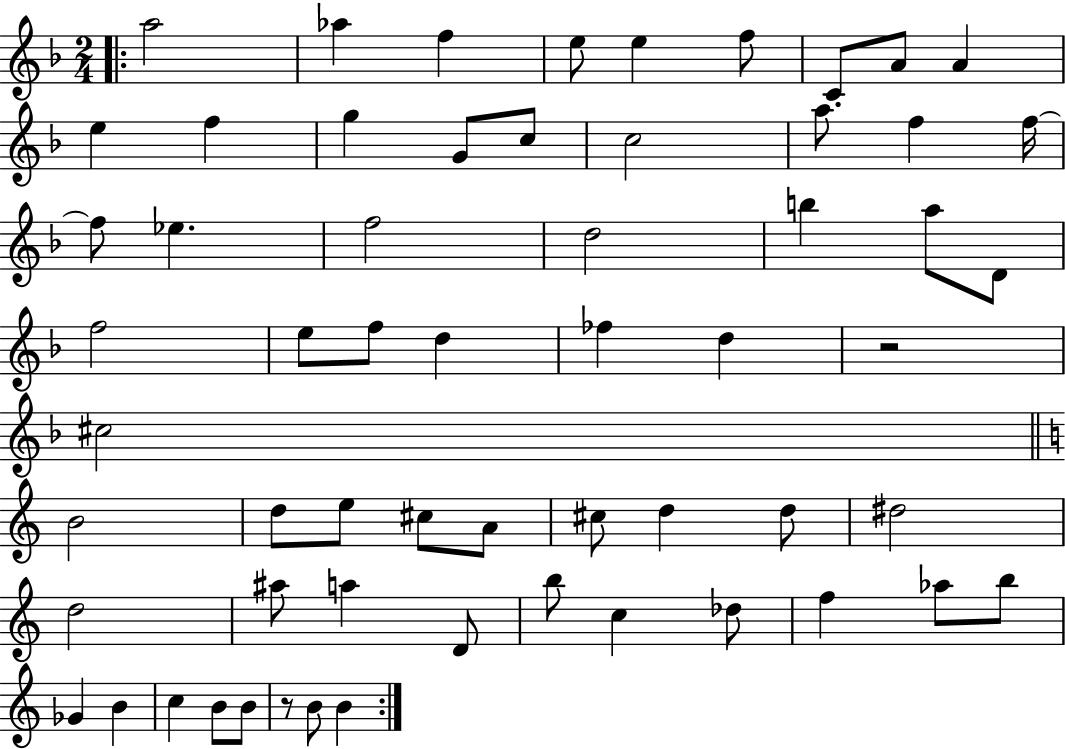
{
  \clef treble
  \numericTimeSignature
  \time 2/4
  \key f \major
  \repeat volta 2 { \bar ".|:" a''2 | aes''4 f''4 | e''8 e''4 f''8 | c'8 a'8 a'4 | \break e''4 f''4 | g''4 g'8 c''8 | c''2 | a''8. f''4 f''16~ | \break f''8 ees''4. | f''2 | d''2 | b''4 a''8 d'8 | \break f''2 | e''8 f''8 d''4 | fes''4 d''4 | r2 | \break cis''2 | \bar "||" \break \key c \major b'2 | d''8 e''8 cis''8 a'8 | cis''8 d''4 d''8 | dis''2 | \break d''2 | ais''8 a''4 d'8 | b''8 c''4 des''8 | f''4 aes''8 b''8 | \break ges'4 b'4 | c''4 b'8 b'8 | r8 b'8 b'4 | }
}